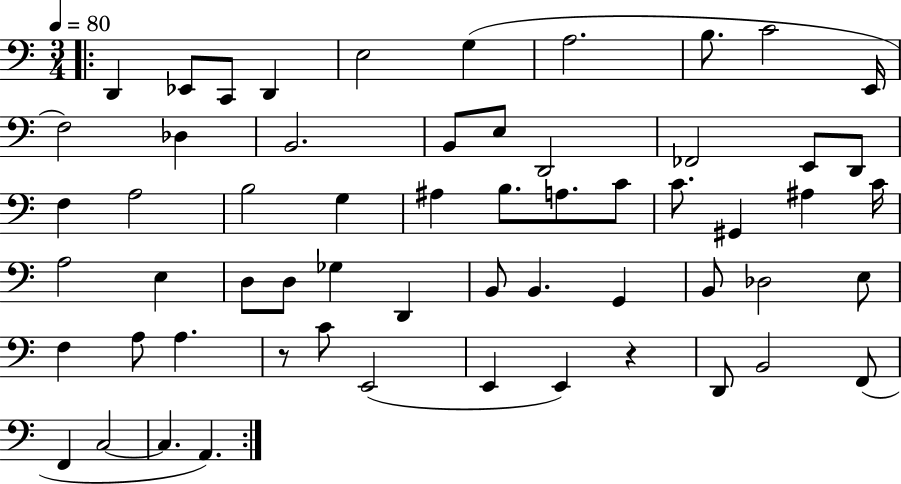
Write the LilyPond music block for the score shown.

{
  \clef bass
  \numericTimeSignature
  \time 3/4
  \key c \major
  \tempo 4 = 80
  \repeat volta 2 { \bar ".|:" d,4 ees,8 c,8 d,4 | e2 g4( | a2. | b8. c'2 e,16 | \break f2) des4 | b,2. | b,8 e8 d,2 | fes,2 e,8 d,8 | \break f4 a2 | b2 g4 | ais4 b8. a8. c'8 | c'8. gis,4 ais4 c'16 | \break a2 e4 | d8 d8 ges4 d,4 | b,8 b,4. g,4 | b,8 des2 e8 | \break f4 a8 a4. | r8 c'8 e,2( | e,4 e,4) r4 | d,8 b,2 f,8( | \break f,4 c2~ | c4. a,4.) | }
}